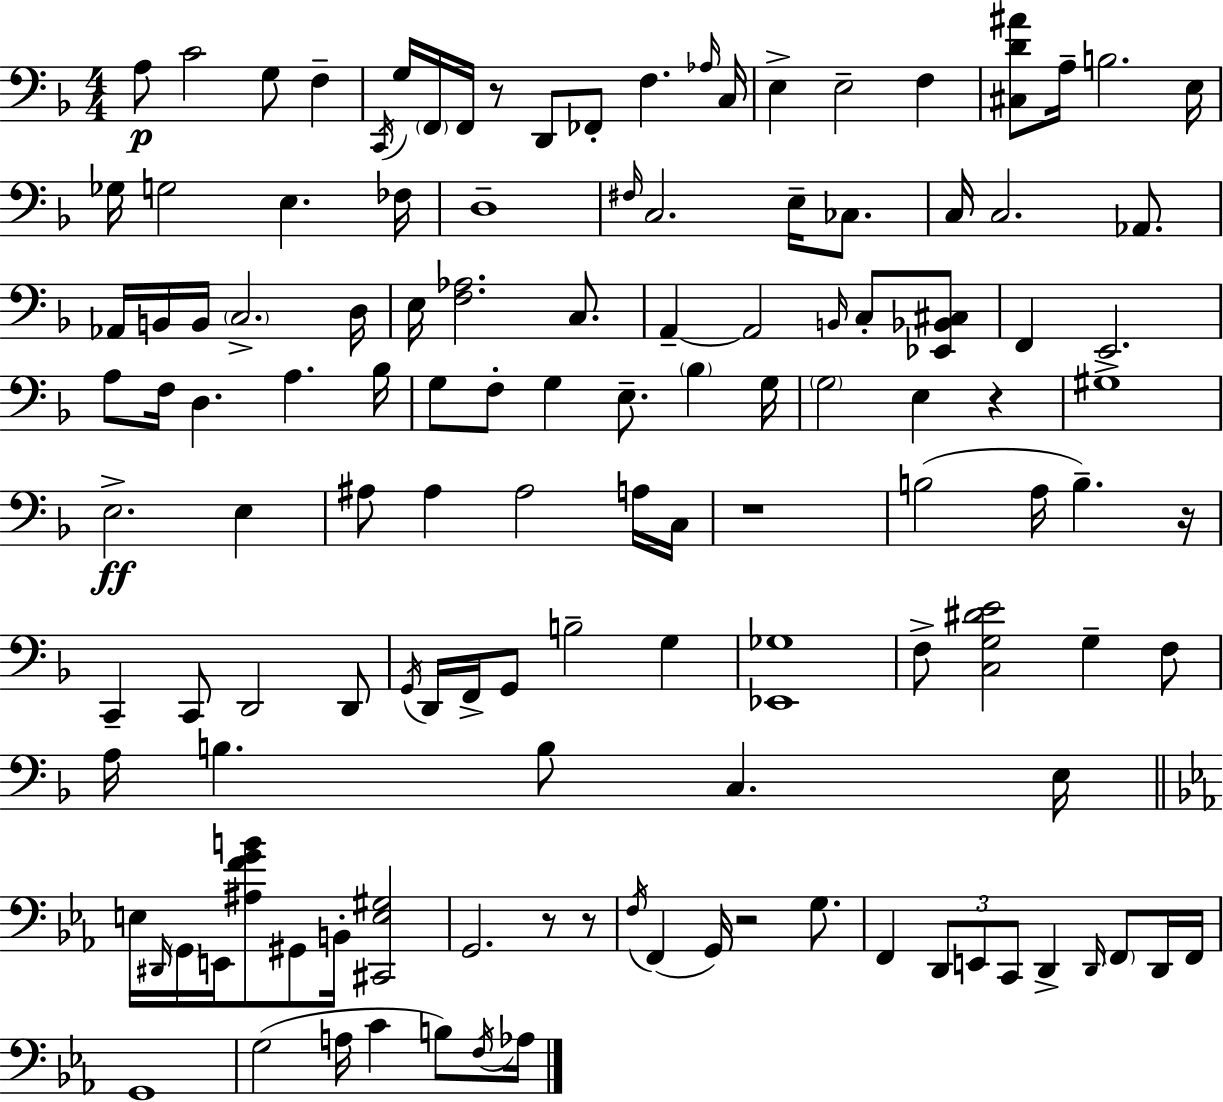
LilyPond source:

{
  \clef bass
  \numericTimeSignature
  \time 4/4
  \key f \major
  a8\p c'2 g8 f4-- | \acciaccatura { c,16 } g16 \parenthesize f,16 f,16 r8 d,8 fes,8-. f4. \grace { aes16 } c16 | e4-> e2-- f4 | <cis d' ais'>8 a16-- b2. e16 | \break ges16 g2 e4. fes16 | d1-- | \grace { fis16 } c2. e16-- ces8. | c16 c2. aes,8. | \break aes,16 b,16 b,16 \parenthesize c2.-> d16 | e16 <f aes>2. c8. | a,4--~ a,2 \grace { b,16 } c8-. <ees, bes, cis>8 | f,4 e,2. | \break a8 f16 d4. a4. bes16 | g8 f8-. g4 e8.-- \parenthesize bes4 g16 | \parenthesize g2 e4 r4 | gis1-> | \break e2.->\ff e4 | ais8 ais4 ais2 a16 c16 | r1 | b2( a16 b4.--) r16 | \break c,4-- c,8 d,2 d,8 | \acciaccatura { g,16 } d,16 f,16-> g,8 b2-- g4 | <ees, ges>1 | f8-> <c g dis' e'>2 g4-- f8 | \break a16 b4. b8 c4. e16 | \bar "||" \break \key c \minor e16 \grace { dis,16 } \parenthesize g,16 e,16 <ais f' g' b'>8 gis,8 b,16-. <cis, e gis>2 | g,2. r8 r8 | \acciaccatura { f16 }( f,4 g,16) r2 g8. | f,4 \tuplet 3/2 { d,8 e,8 c,8 } d,4-> \grace { d,16 } \parenthesize f,8 d,16 f,16 | \break g,1 | g2( a16 c'4 b8) \acciaccatura { f16 } aes16 | \bar "|."
}